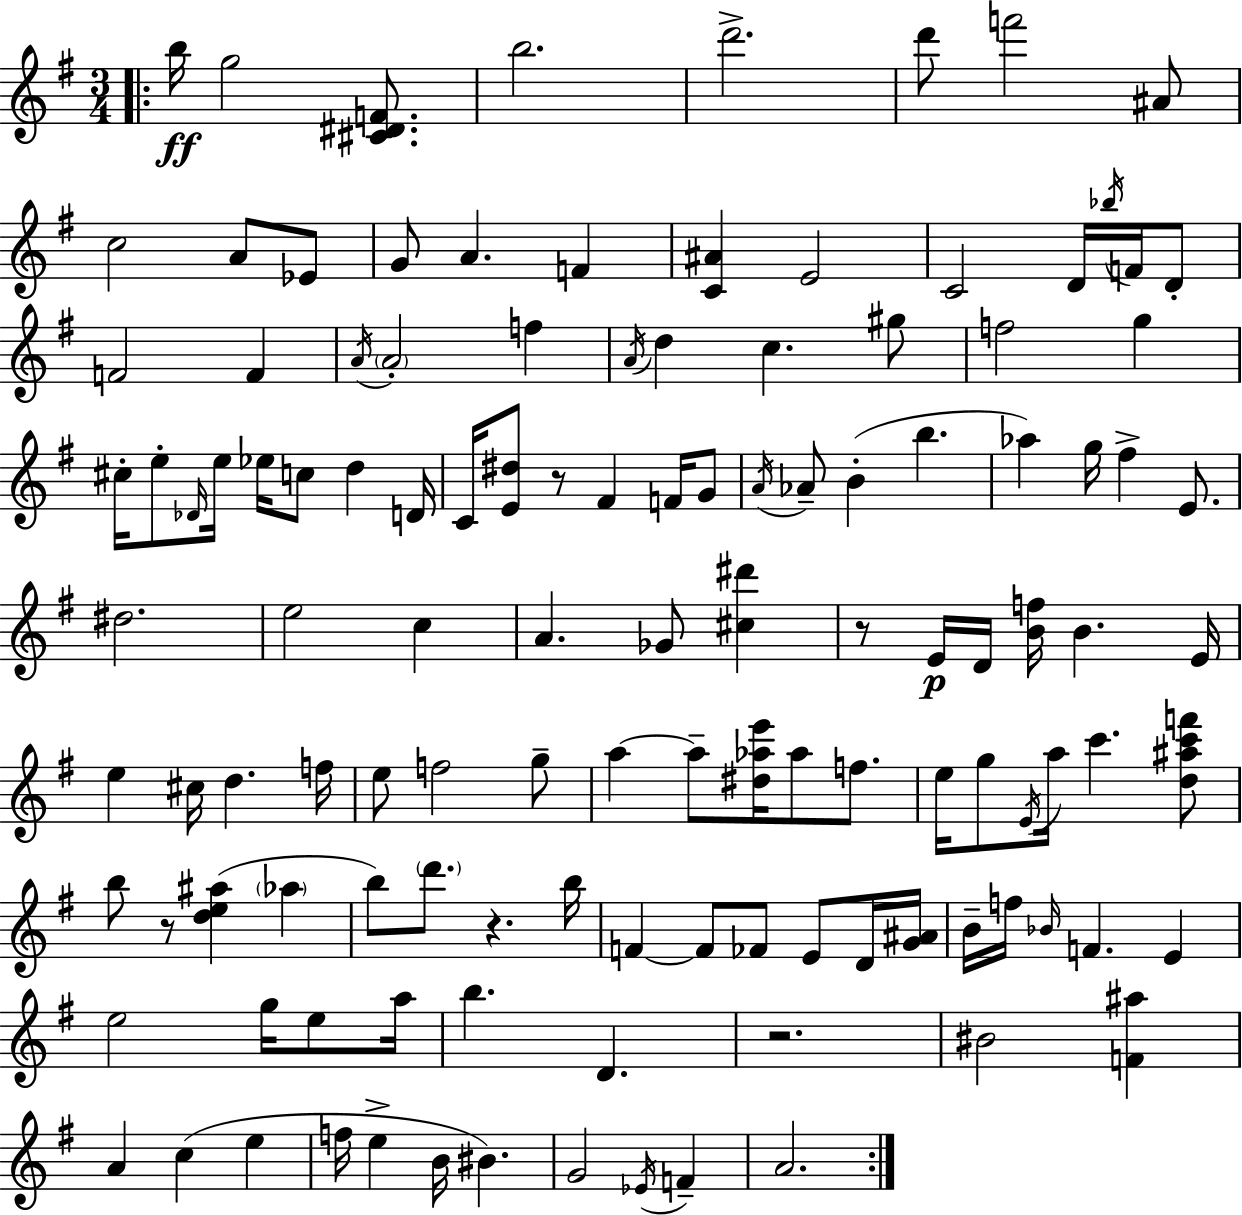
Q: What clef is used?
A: treble